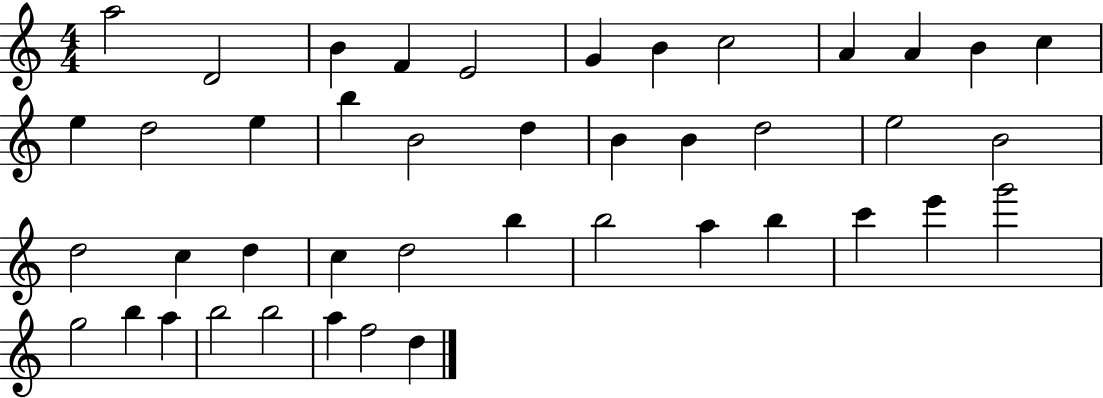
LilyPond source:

{
  \clef treble
  \numericTimeSignature
  \time 4/4
  \key c \major
  a''2 d'2 | b'4 f'4 e'2 | g'4 b'4 c''2 | a'4 a'4 b'4 c''4 | \break e''4 d''2 e''4 | b''4 b'2 d''4 | b'4 b'4 d''2 | e''2 b'2 | \break d''2 c''4 d''4 | c''4 d''2 b''4 | b''2 a''4 b''4 | c'''4 e'''4 g'''2 | \break g''2 b''4 a''4 | b''2 b''2 | a''4 f''2 d''4 | \bar "|."
}